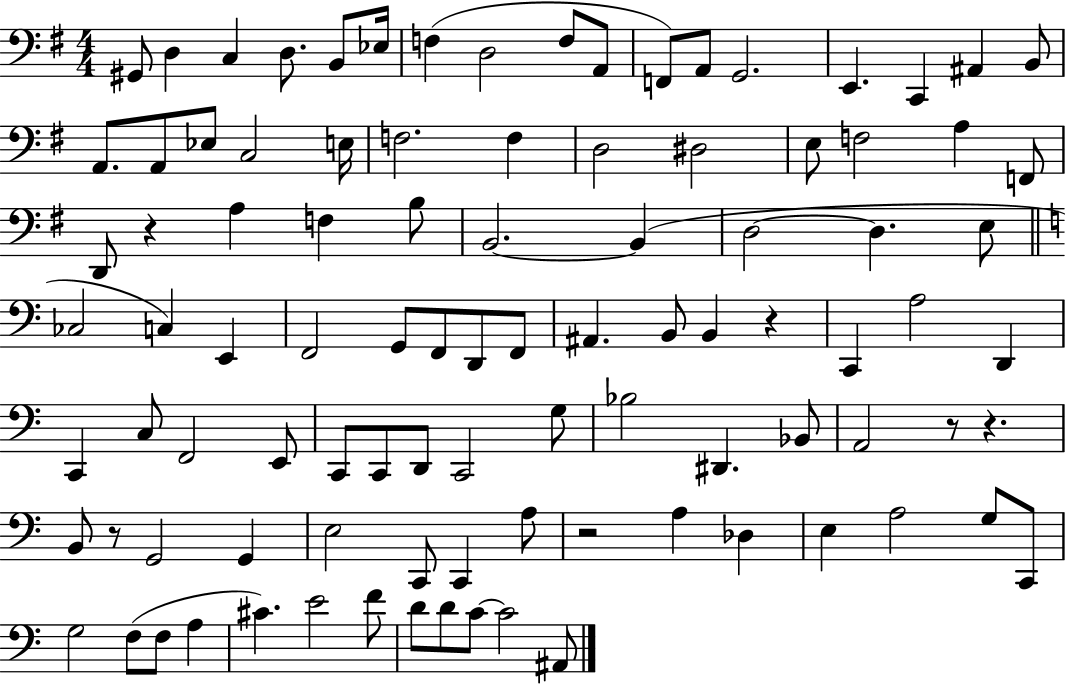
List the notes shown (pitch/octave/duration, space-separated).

G#2/e D3/q C3/q D3/e. B2/e Eb3/s F3/q D3/h F3/e A2/e F2/e A2/e G2/h. E2/q. C2/q A#2/q B2/e A2/e. A2/e Eb3/e C3/h E3/s F3/h. F3/q D3/h D#3/h E3/e F3/h A3/q F2/e D2/e R/q A3/q F3/q B3/e B2/h. B2/q D3/h D3/q. E3/e Cb3/h C3/q E2/q F2/h G2/e F2/e D2/e F2/e A#2/q. B2/e B2/q R/q C2/q A3/h D2/q C2/q C3/e F2/h E2/e C2/e C2/e D2/e C2/h G3/e Bb3/h D#2/q. Bb2/e A2/h R/e R/q. B2/e R/e G2/h G2/q E3/h C2/e C2/q A3/e R/h A3/q Db3/q E3/q A3/h G3/e C2/e G3/h F3/e F3/e A3/q C#4/q. E4/h F4/e D4/e D4/e C4/e C4/h A#2/e